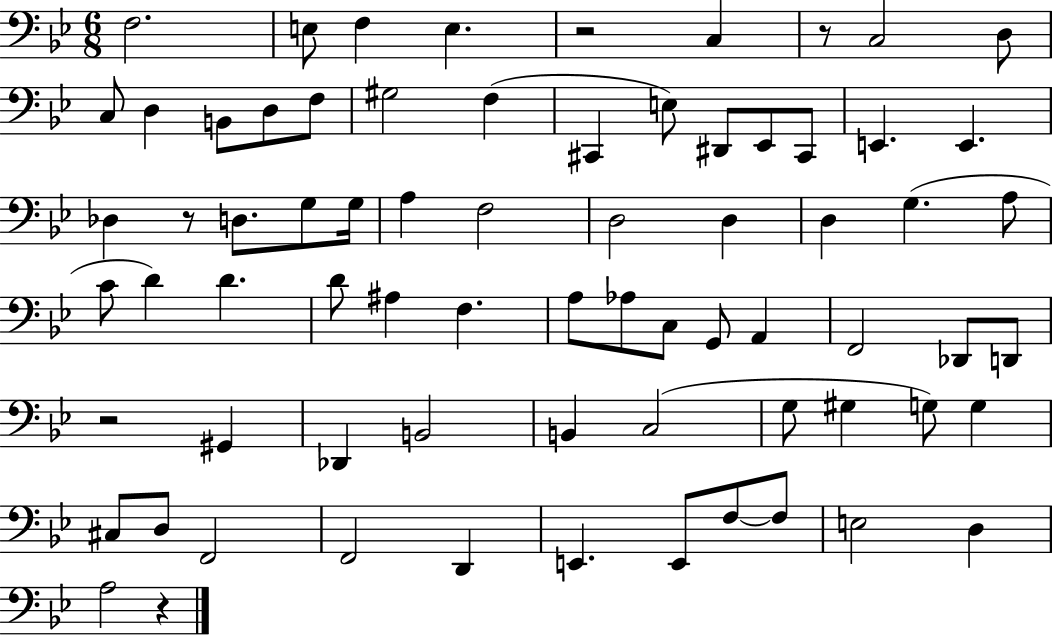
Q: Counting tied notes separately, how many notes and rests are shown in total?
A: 72